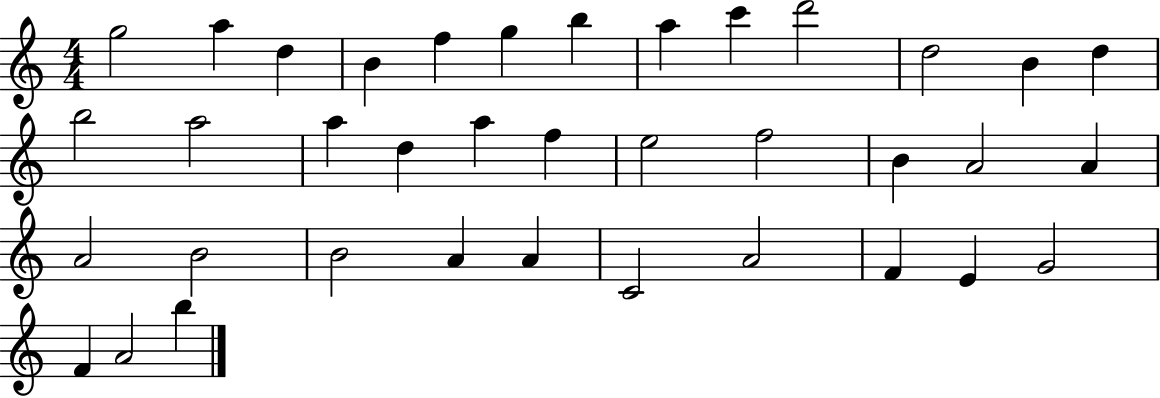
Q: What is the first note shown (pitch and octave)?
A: G5